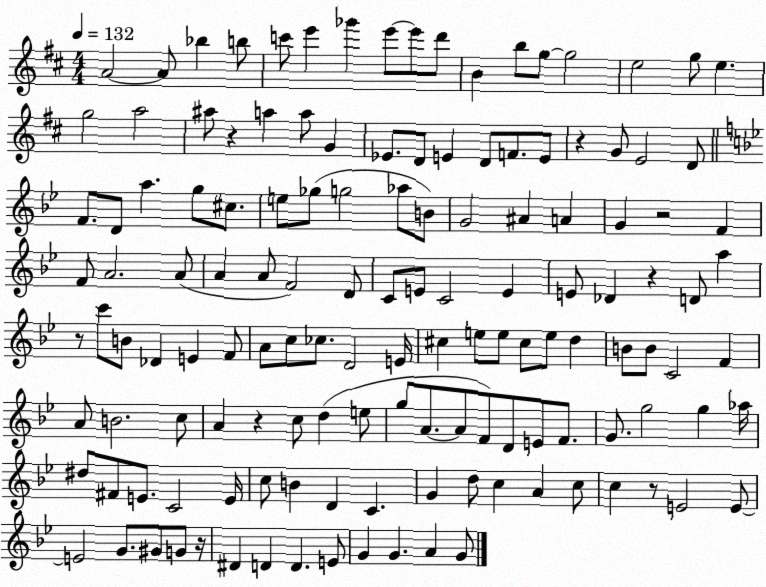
X:1
T:
M:4/4
L:1/8
Q:1/4=132
K:D
A4- A _b2 =b | =c' e'2 _g'2 e'- e' d' | B2 b g- g4 | e4 g e3 |
g4 a4 | ^a z2 =a2 =a G2 | _E3/2 D =E2 D =F3/2 =E | z2 G E4 D ||
K:Bb
F3/2 D a3 g ^c3/2 | =e (_g =g4 _a =B) | G4 ^A2 =A2 | G2 z4 F2 |
F A6 (A | A2 A F4) D | C =E C4 =E2 | =E _D2 z2 =D a2 |
z c' =B _D2 =E2 F | A c _c3/2 D4 =E/2 | ^c2 =e =e ^c =e d2 | =B =B C4 F2 |
A =B6 c | A2 z2 c (d2 =e | g A3/2- A F) D =E F3/2 | G3/2 g4 g2 _a/2 |
^d ^F =E3/2 C4 =E/2 | c =B2 D2 C3 | G2 d c2 A2 c | c2 z =E4 =E- |
=E4 G3/2 ^G =G z/2 | ^D2 =D2 =D3 =E | G2 G3 A2 G |]